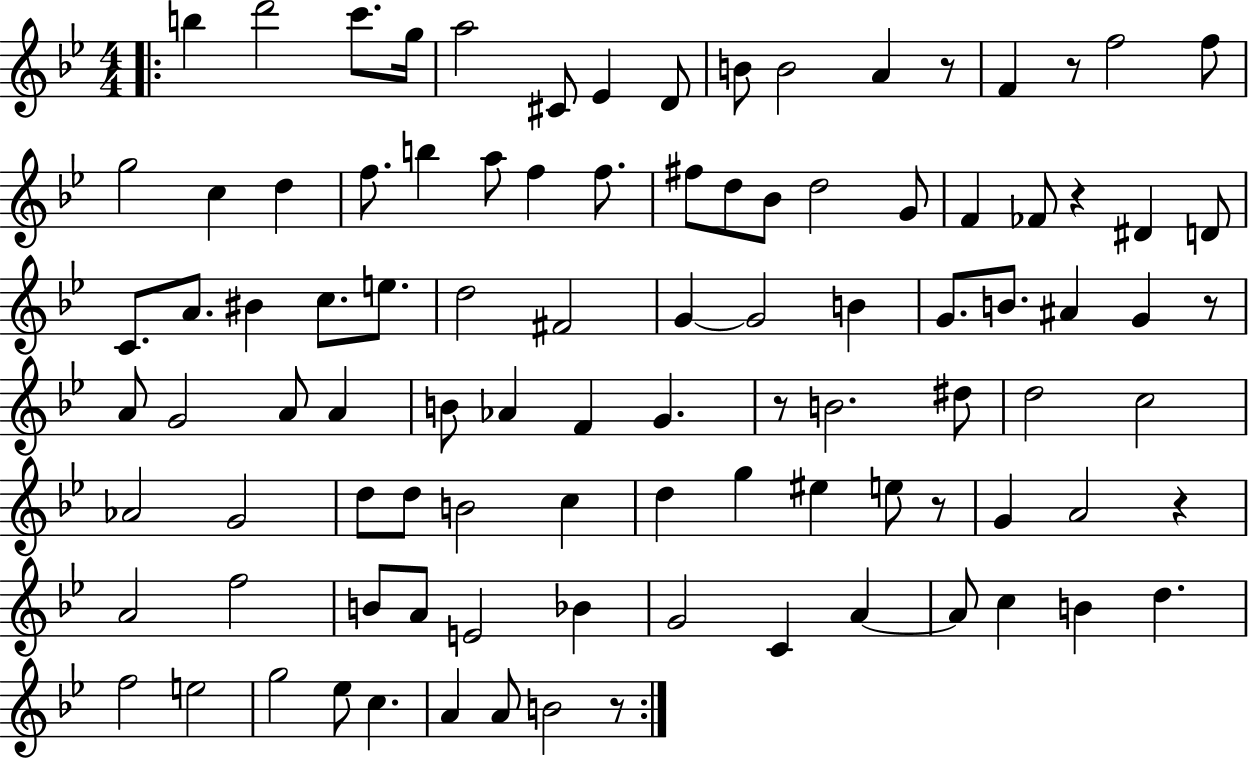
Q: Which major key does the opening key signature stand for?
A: Bb major